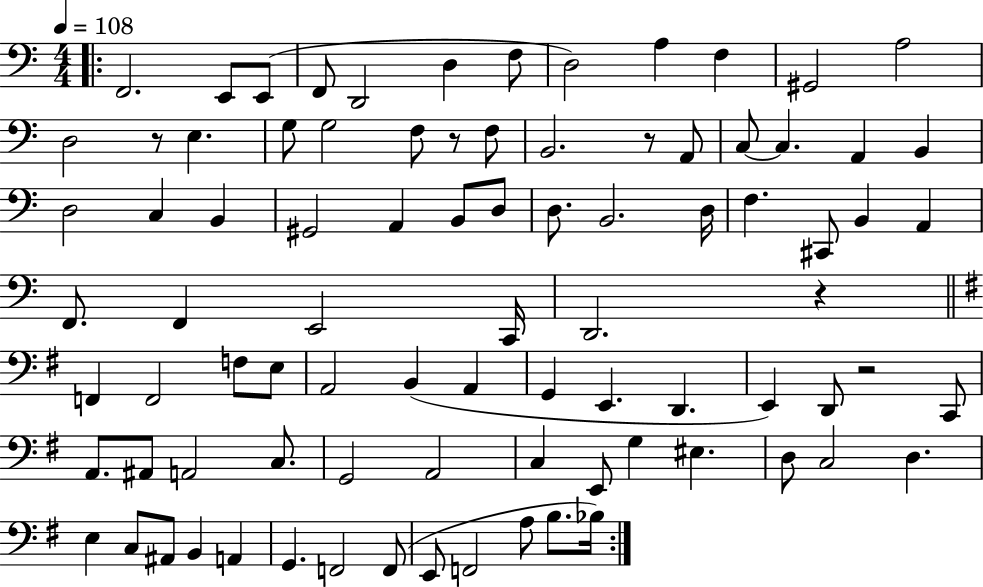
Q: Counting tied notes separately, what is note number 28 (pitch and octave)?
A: G#2